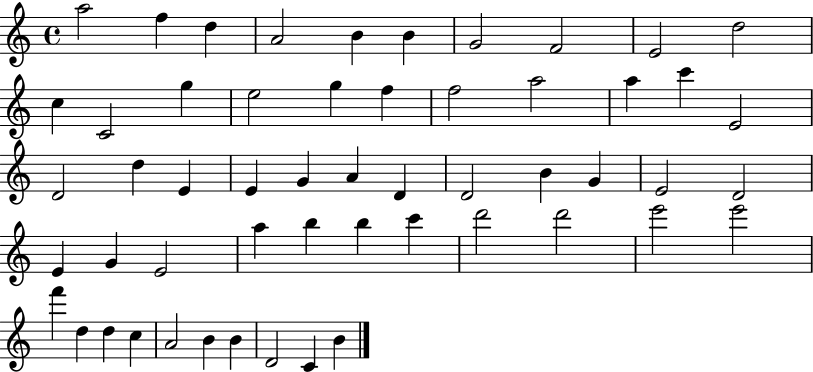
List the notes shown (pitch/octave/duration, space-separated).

A5/h F5/q D5/q A4/h B4/q B4/q G4/h F4/h E4/h D5/h C5/q C4/h G5/q E5/h G5/q F5/q F5/h A5/h A5/q C6/q E4/h D4/h D5/q E4/q E4/q G4/q A4/q D4/q D4/h B4/q G4/q E4/h D4/h E4/q G4/q E4/h A5/q B5/q B5/q C6/q D6/h D6/h E6/h E6/h F6/q D5/q D5/q C5/q A4/h B4/q B4/q D4/h C4/q B4/q